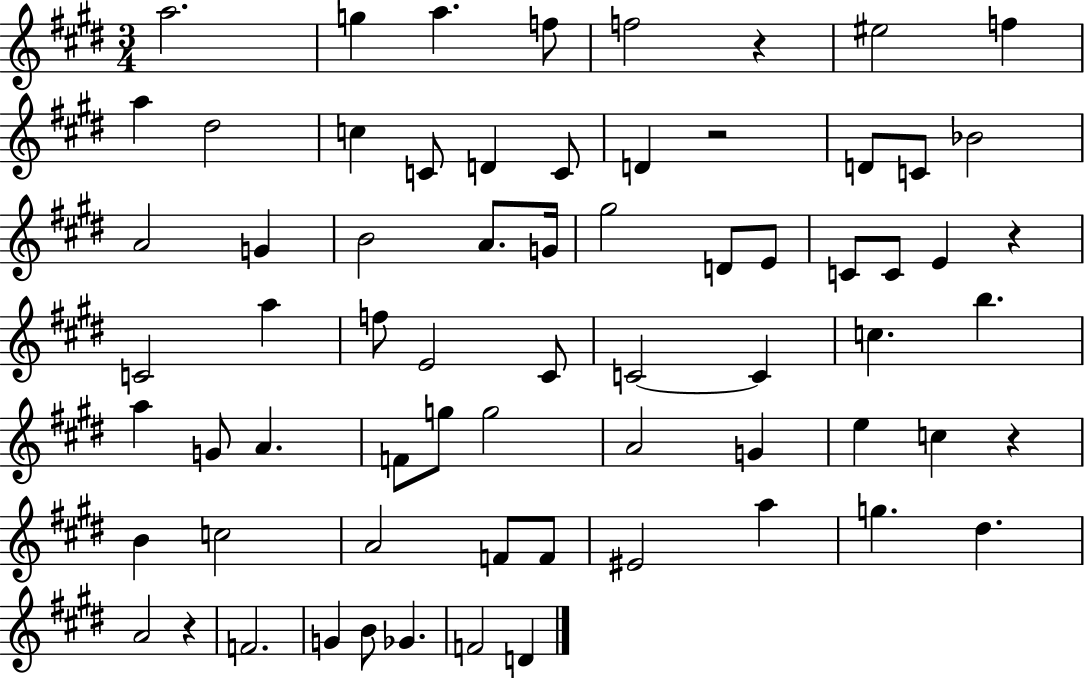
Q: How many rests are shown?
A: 5